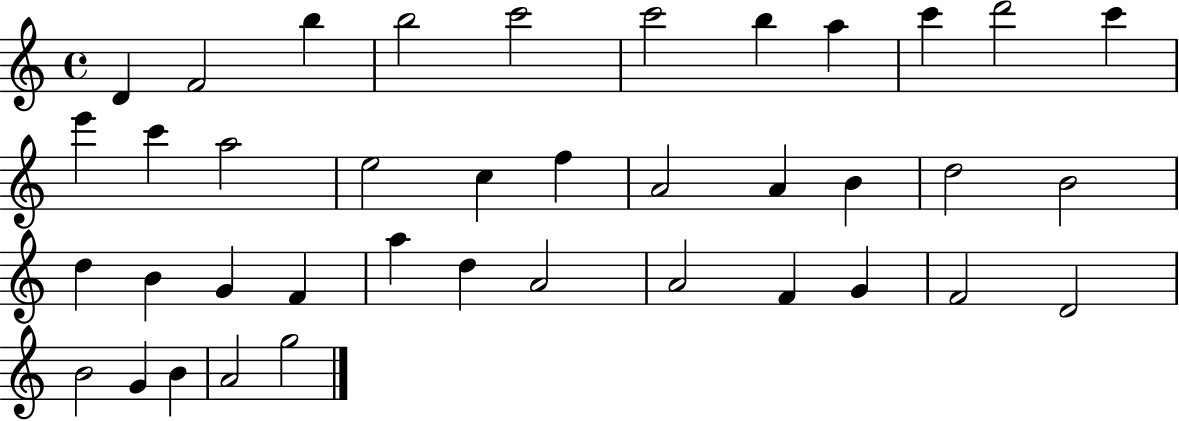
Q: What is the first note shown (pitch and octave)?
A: D4